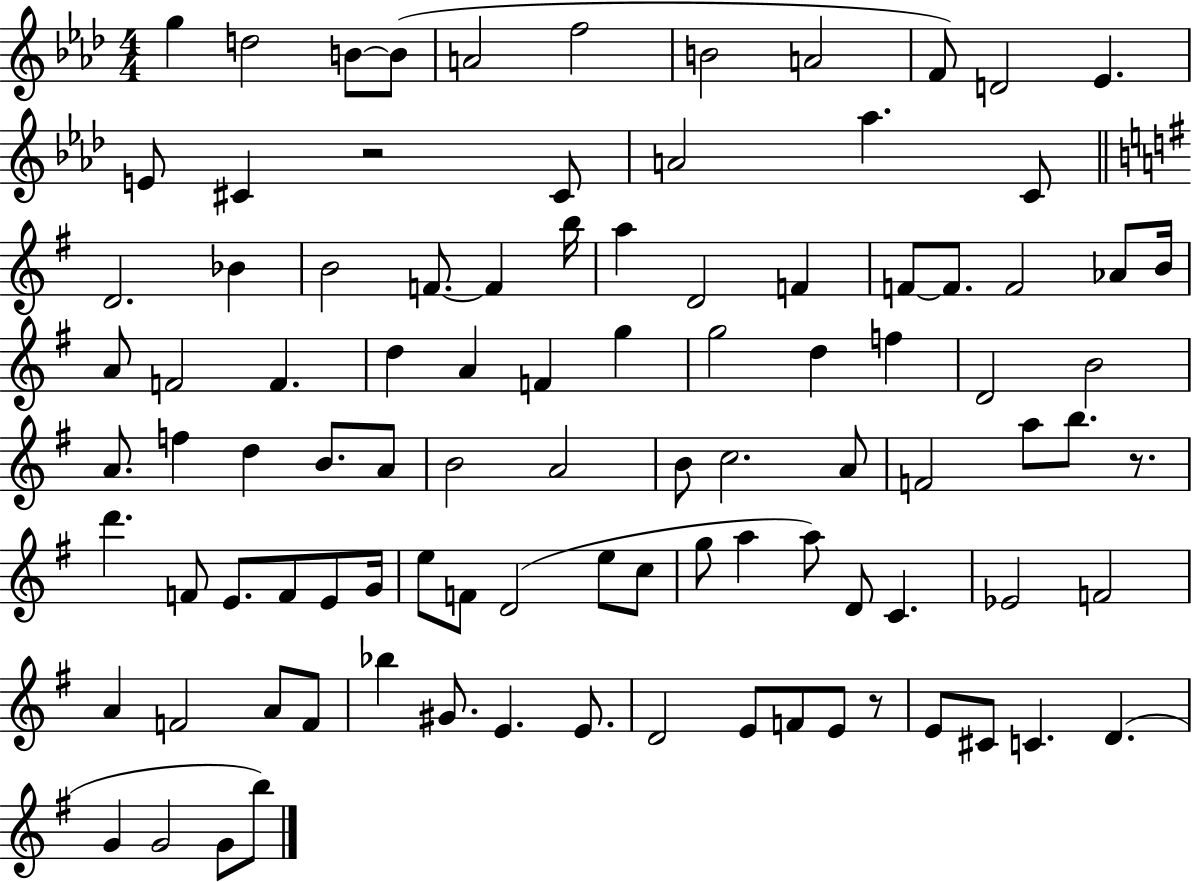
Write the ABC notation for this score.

X:1
T:
M:4/4
L:1/8
K:Ab
g2 =d4 =B- (=B | =A4 f4 | =B4 =A4 | F) =D4 E3 |
=E ^C2 z4 ^C | =A4 _a3 C ||
K:G
D6 _B2 | B4 =F3/2- =F2 b/2 | a2 D4 =F2 | =F- =F3/2 =F4 _A B/2 |
A =F4 =F3 | d2 A2 =F2 g2 | g4 d2 =f2 | D4 B4 |
A3/2 =f2 d2 B3/2 A | B4 A4 | B c6 A | =F4 a b3/2 z3/2 |
d'3 =F E3/2 =F E G/2 | e =F (D4 e c | g a2 a) D C3 | _E4 =F4 |
A2 =F4 A =F | _b2 ^G3/2 E3 E3/2 | D4 E =F E z | E ^C =C3 (D3 |
G2 G4 G b) |]